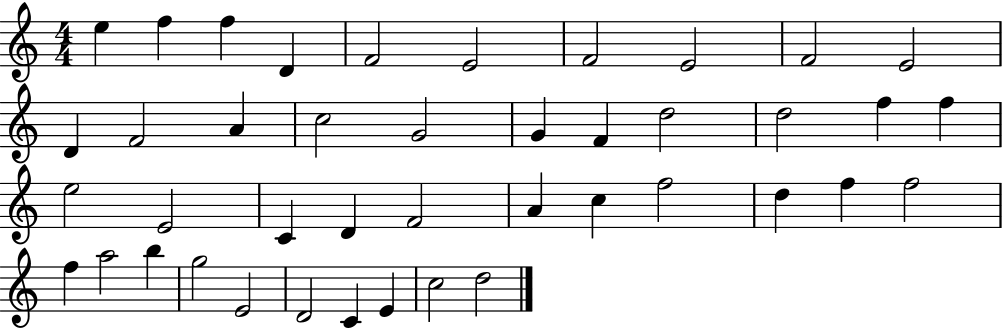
X:1
T:
M:4/4
L:1/8
K:C
e2 f2 f2 D2 | F4 E4 | F4 E4 | F4 E4 |
D2 F4 A2 | c4 G4 | G2 F2 d4 | d4 f2 f2 |
e4 E4 | C2 D2 F4 | A2 c2 f4 | d2 f2 f4 |
f2 a4 b2 | g4 E4 | D4 C2 E2 | c4 d4 |]